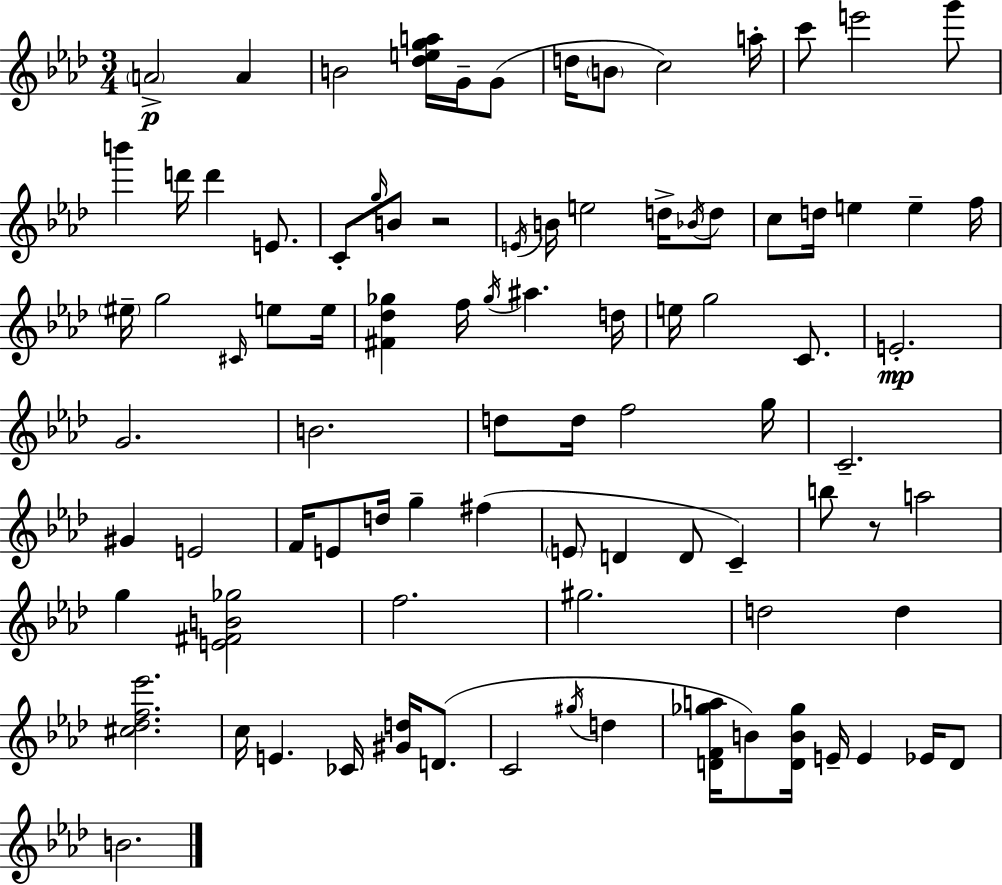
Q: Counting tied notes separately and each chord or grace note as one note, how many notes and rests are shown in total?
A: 90